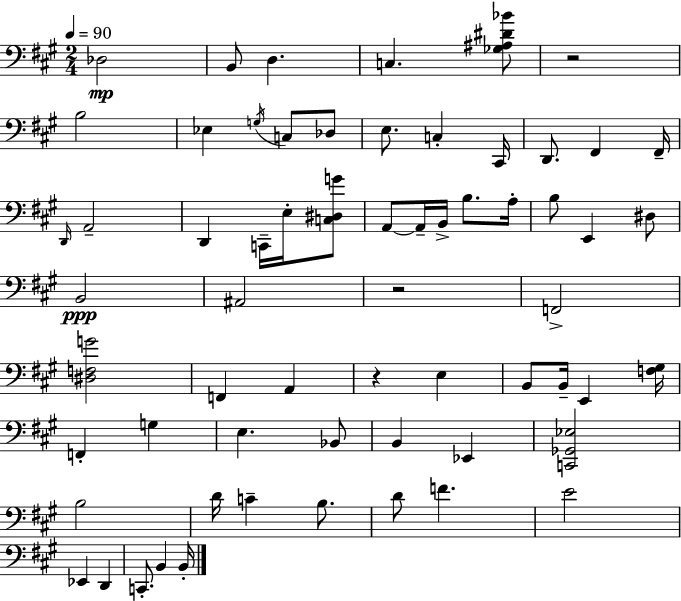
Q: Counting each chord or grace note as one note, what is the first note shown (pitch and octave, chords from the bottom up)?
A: Db3